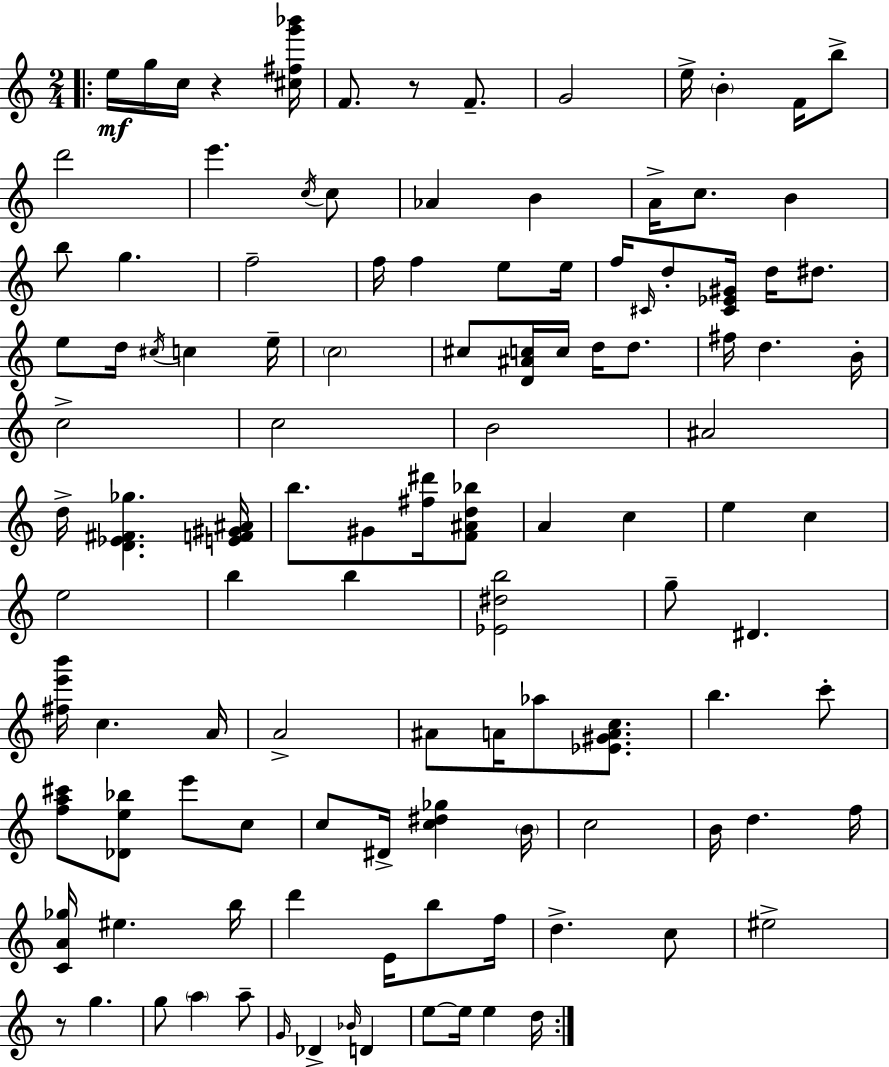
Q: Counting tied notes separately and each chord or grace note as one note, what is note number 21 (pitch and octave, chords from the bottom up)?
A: B5